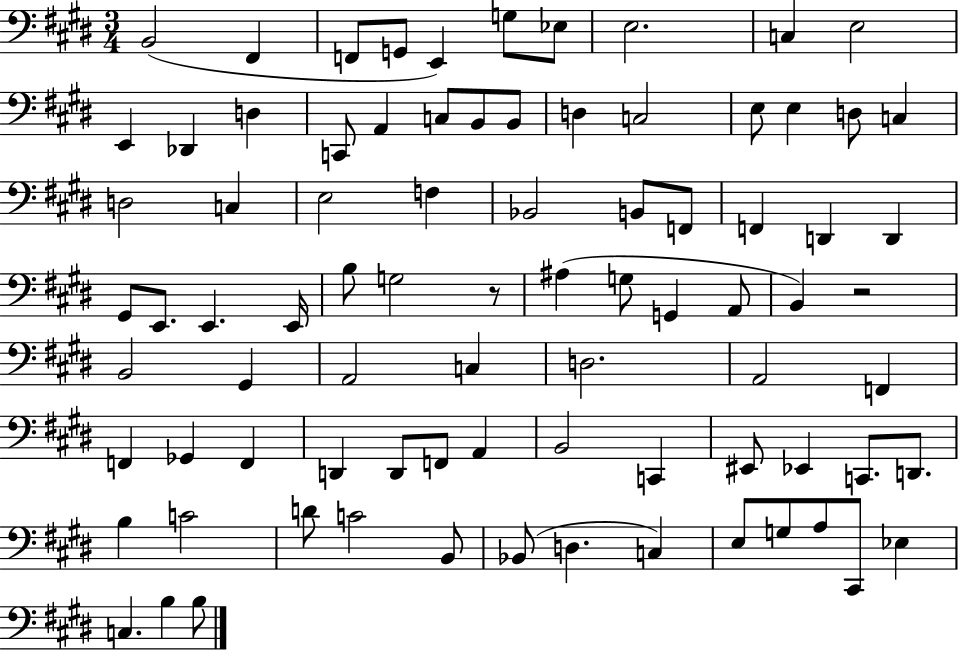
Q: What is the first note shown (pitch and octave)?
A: B2